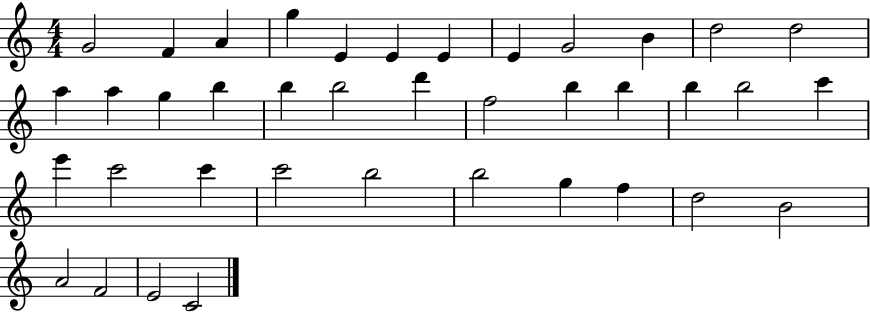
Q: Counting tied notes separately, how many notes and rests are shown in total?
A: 39